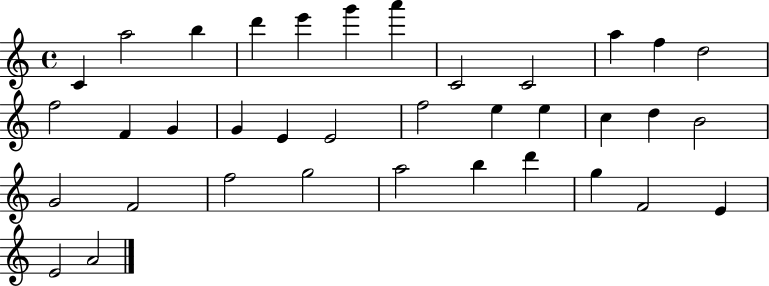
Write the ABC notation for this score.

X:1
T:
M:C
L:1/8
K:C
C2 a4 b2 | d'2 e'2 g'2 a'2 | C4 C4 | a2 f2 d4 |
f4 F2 G2 | G2 E2 E4 | f4 e2 e2 | c2 d2 B4 |
G4 F4 | f4 g4 | a4 b2 d'2 | g2 F4 E2 |
E4 A4 |]